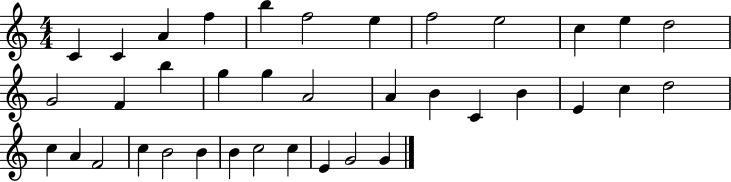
C4/q C4/q A4/q F5/q B5/q F5/h E5/q F5/h E5/h C5/q E5/q D5/h G4/h F4/q B5/q G5/q G5/q A4/h A4/q B4/q C4/q B4/q E4/q C5/q D5/h C5/q A4/q F4/h C5/q B4/h B4/q B4/q C5/h C5/q E4/q G4/h G4/q